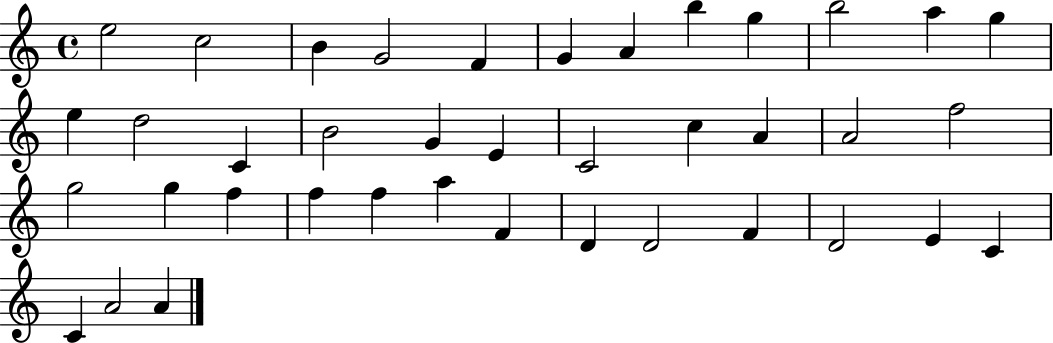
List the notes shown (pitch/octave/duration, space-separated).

E5/h C5/h B4/q G4/h F4/q G4/q A4/q B5/q G5/q B5/h A5/q G5/q E5/q D5/h C4/q B4/h G4/q E4/q C4/h C5/q A4/q A4/h F5/h G5/h G5/q F5/q F5/q F5/q A5/q F4/q D4/q D4/h F4/q D4/h E4/q C4/q C4/q A4/h A4/q